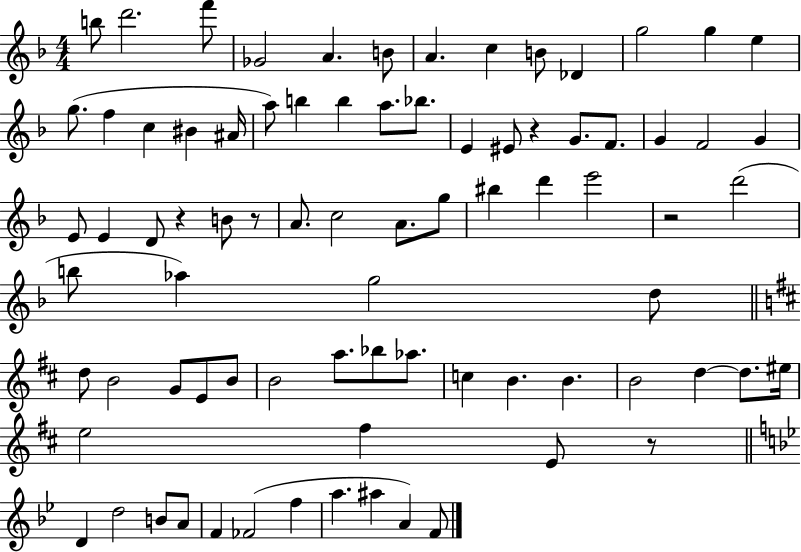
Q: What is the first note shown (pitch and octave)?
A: B5